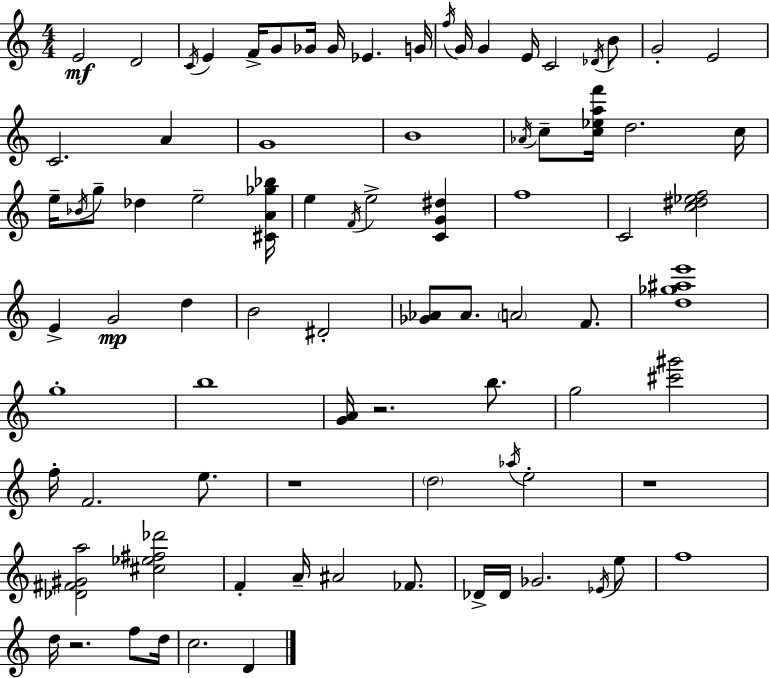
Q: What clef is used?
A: treble